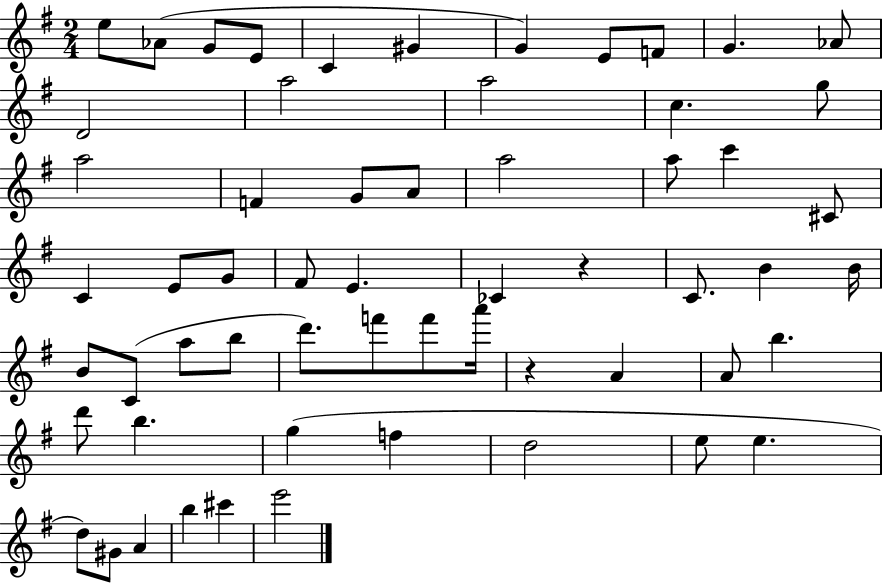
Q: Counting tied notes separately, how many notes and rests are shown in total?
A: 59